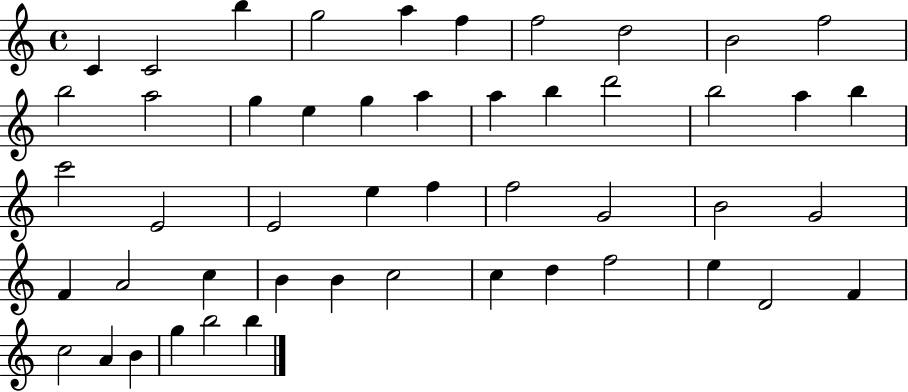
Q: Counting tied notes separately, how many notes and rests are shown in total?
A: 49